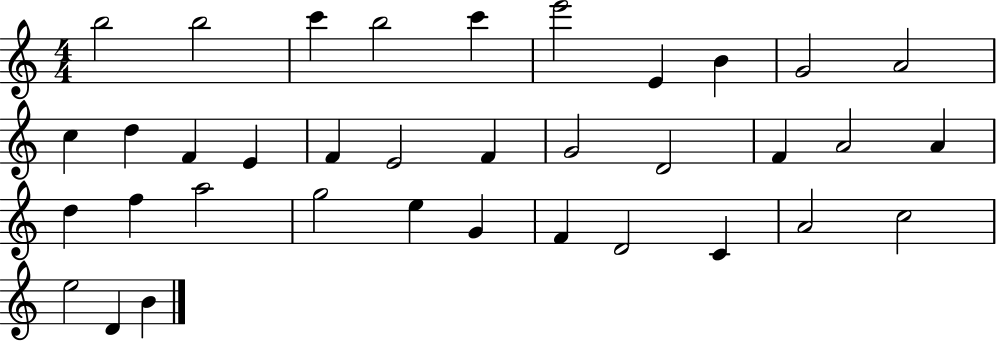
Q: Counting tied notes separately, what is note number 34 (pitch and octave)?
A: E5